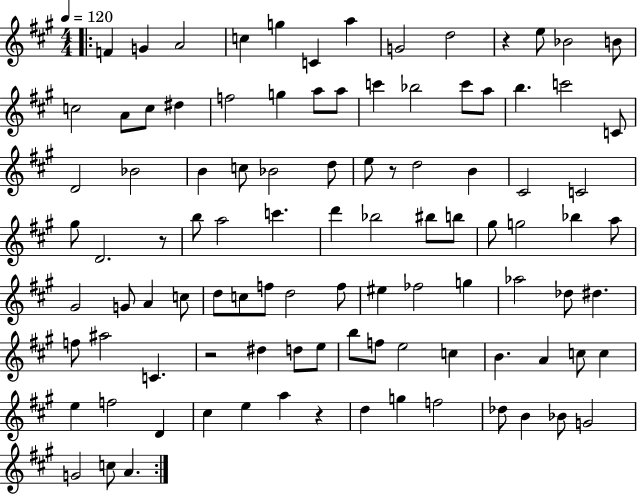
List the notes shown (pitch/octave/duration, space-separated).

F4/q G4/q A4/h C5/q G5/q C4/q A5/q G4/h D5/h R/q E5/e Bb4/h B4/e C5/h A4/e C5/e D#5/q F5/h G5/q A5/e A5/e C6/q Bb5/h C6/e A5/e B5/q. C6/h C4/e D4/h Bb4/h B4/q C5/e Bb4/h D5/e E5/e R/e D5/h B4/q C#4/h C4/h G#5/e D4/h. R/e B5/e A5/h C6/q. D6/q Bb5/h B#5/e B5/e G#5/e G5/h Bb5/q A5/e G#4/h G4/e A4/q C5/e D5/e C5/e F5/e D5/h F5/e E#5/q Fb5/h G5/q Ab5/h Db5/e D#5/q. F5/e A#5/h C4/q. R/h D#5/q D5/e E5/e B5/e F5/e E5/h C5/q B4/q. A4/q C5/e C5/q E5/q F5/h D4/q C#5/q E5/q A5/q R/q D5/q G5/q F5/h Db5/e B4/q Bb4/e G4/h G4/h C5/e A4/q.